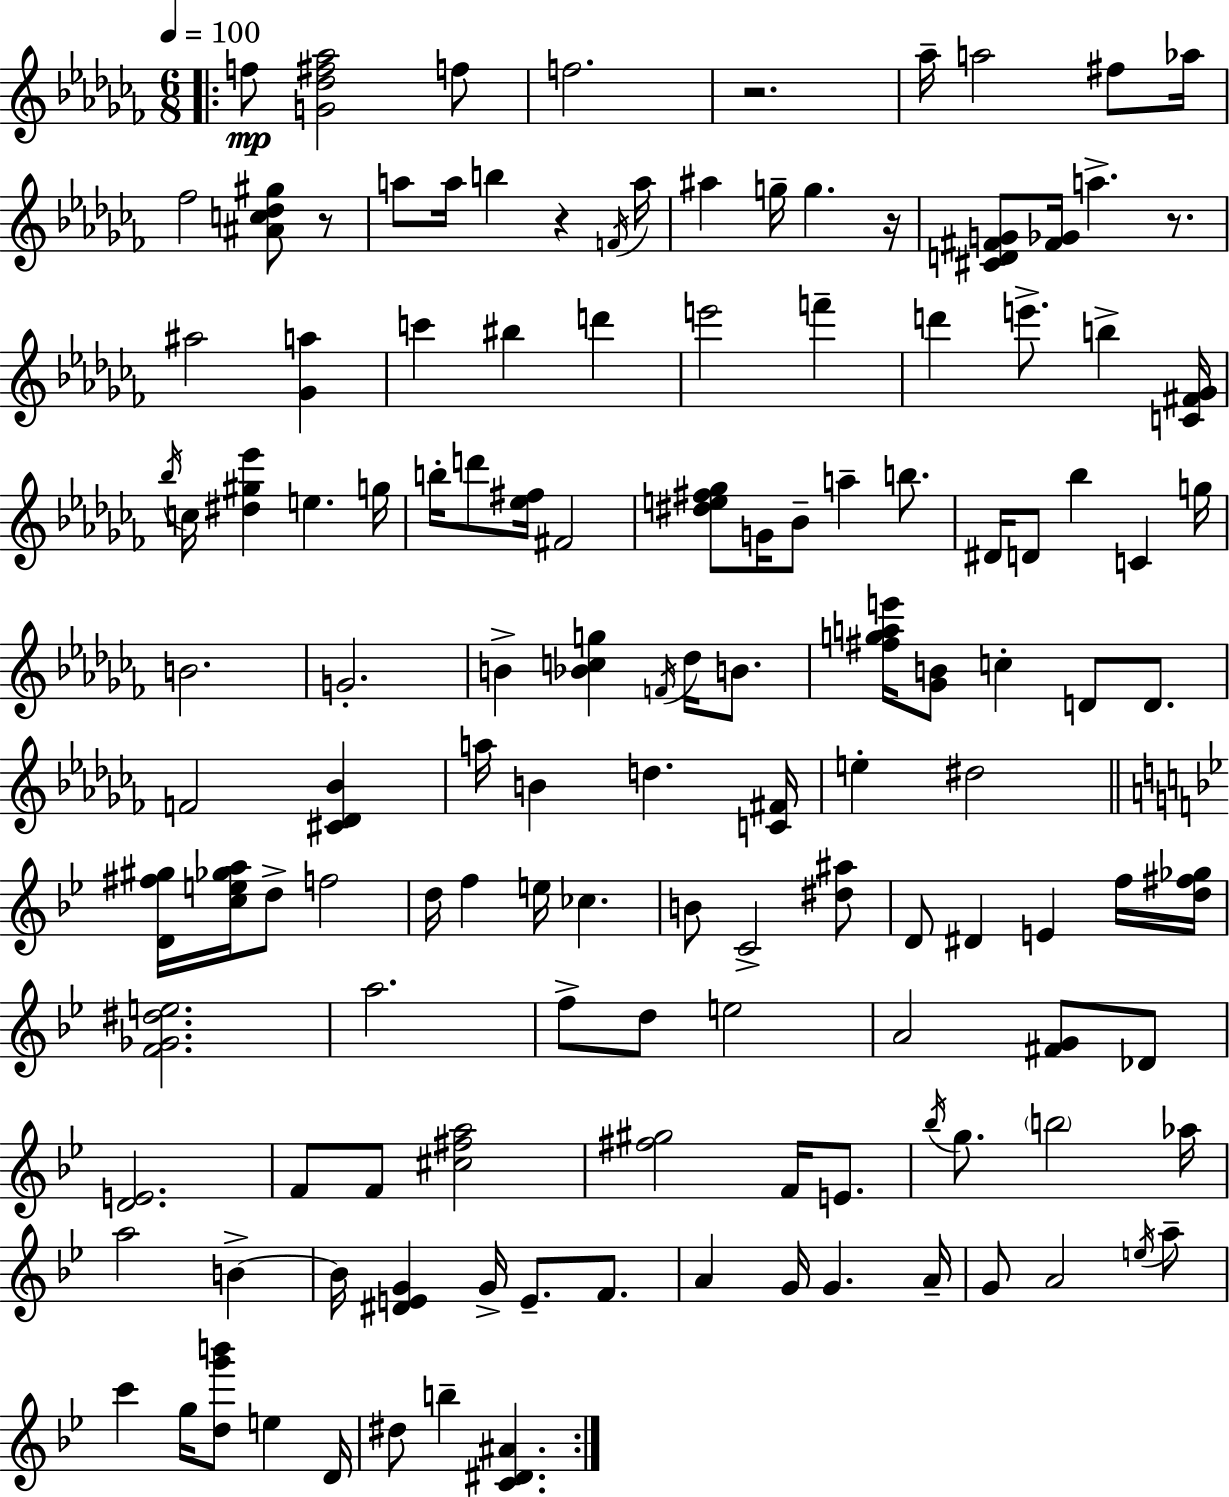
F5/e [G4,Db5,F#5,Ab5]/h F5/e F5/h. R/h. Ab5/s A5/h F#5/e Ab5/s Fb5/h [A#4,C5,Db5,G#5]/e R/e A5/e A5/s B5/q R/q {F4/s} A5/s A#5/q G5/s G5/q. R/s [C#4,D4,F#4,G4]/e [F#4,Gb4]/s A5/q. R/e. A#5/h [Gb4,A5]/q C6/q B#5/q D6/q E6/h F6/q D6/q E6/e. B5/q [C4,F#4,Gb4]/s {Bb5/s} C5/s [D#5,G#5,Eb6]/q E5/q. G5/s B5/s D6/e [Eb5,F#5]/s F#4/h [D#5,E5,F#5,Gb5]/e G4/s Bb4/e A5/q B5/e. D#4/s D4/e Bb5/q C4/q G5/s B4/h. G4/h. B4/q [Bb4,C5,G5]/q {F4/s} Db5/s B4/e. [F#5,G5,A5,E6]/s [Gb4,B4]/e C5/q D4/e D4/e. F4/h [C#4,Db4,Bb4]/q A5/s B4/q D5/q. [C4,F#4]/s E5/q D#5/h [D4,F#5,G#5]/s [C5,E5,Gb5,A5]/s D5/e F5/h D5/s F5/q E5/s Cb5/q. B4/e C4/h [D#5,A#5]/e D4/e D#4/q E4/q F5/s [D5,F#5,Gb5]/s [F4,Gb4,D#5,E5]/h. A5/h. F5/e D5/e E5/h A4/h [F#4,G4]/e Db4/e [D4,E4]/h. F4/e F4/e [C#5,F#5,A5]/h [F#5,G#5]/h F4/s E4/e. {Bb5/s} G5/e. B5/h Ab5/s A5/h B4/q B4/s [D#4,E4,G4]/q G4/s E4/e. F4/e. A4/q G4/s G4/q. A4/s G4/e A4/h {E5/s} A5/e C6/q G5/s [D5,G6,B6]/e E5/q D4/s D#5/e B5/q [C4,D#4,A#4]/q.